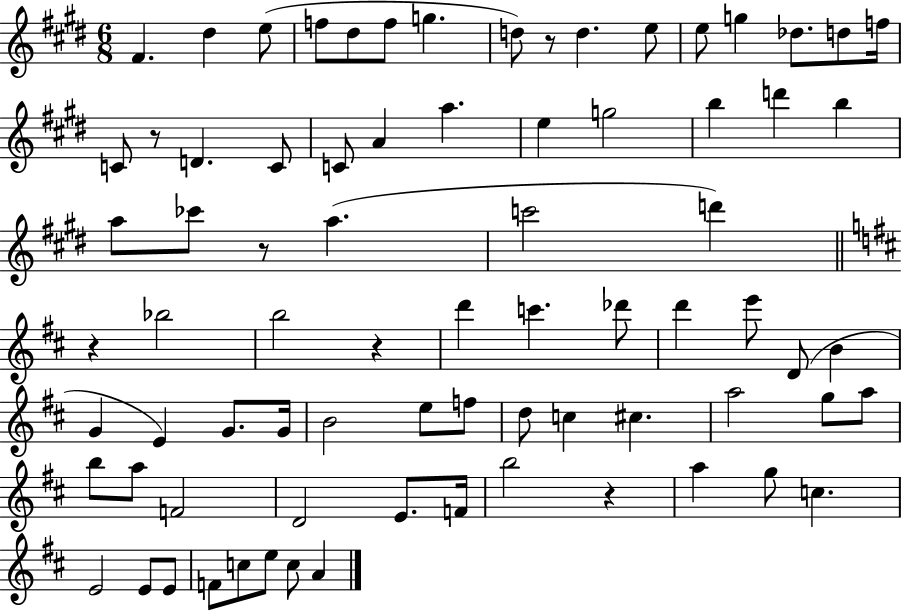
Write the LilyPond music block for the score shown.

{
  \clef treble
  \numericTimeSignature
  \time 6/8
  \key e \major
  fis'4. dis''4 e''8( | f''8 dis''8 f''8 g''4. | d''8) r8 d''4. e''8 | e''8 g''4 des''8. d''8 f''16 | \break c'8 r8 d'4. c'8 | c'8 a'4 a''4. | e''4 g''2 | b''4 d'''4 b''4 | \break a''8 ces'''8 r8 a''4.( | c'''2 d'''4) | \bar "||" \break \key b \minor r4 bes''2 | b''2 r4 | d'''4 c'''4. des'''8 | d'''4 e'''8 d'8( b'4 | \break g'4 e'4) g'8. g'16 | b'2 e''8 f''8 | d''8 c''4 cis''4. | a''2 g''8 a''8 | \break b''8 a''8 f'2 | d'2 e'8. f'16 | b''2 r4 | a''4 g''8 c''4. | \break e'2 e'8 e'8 | f'8 c''8 e''8 c''8 a'4 | \bar "|."
}